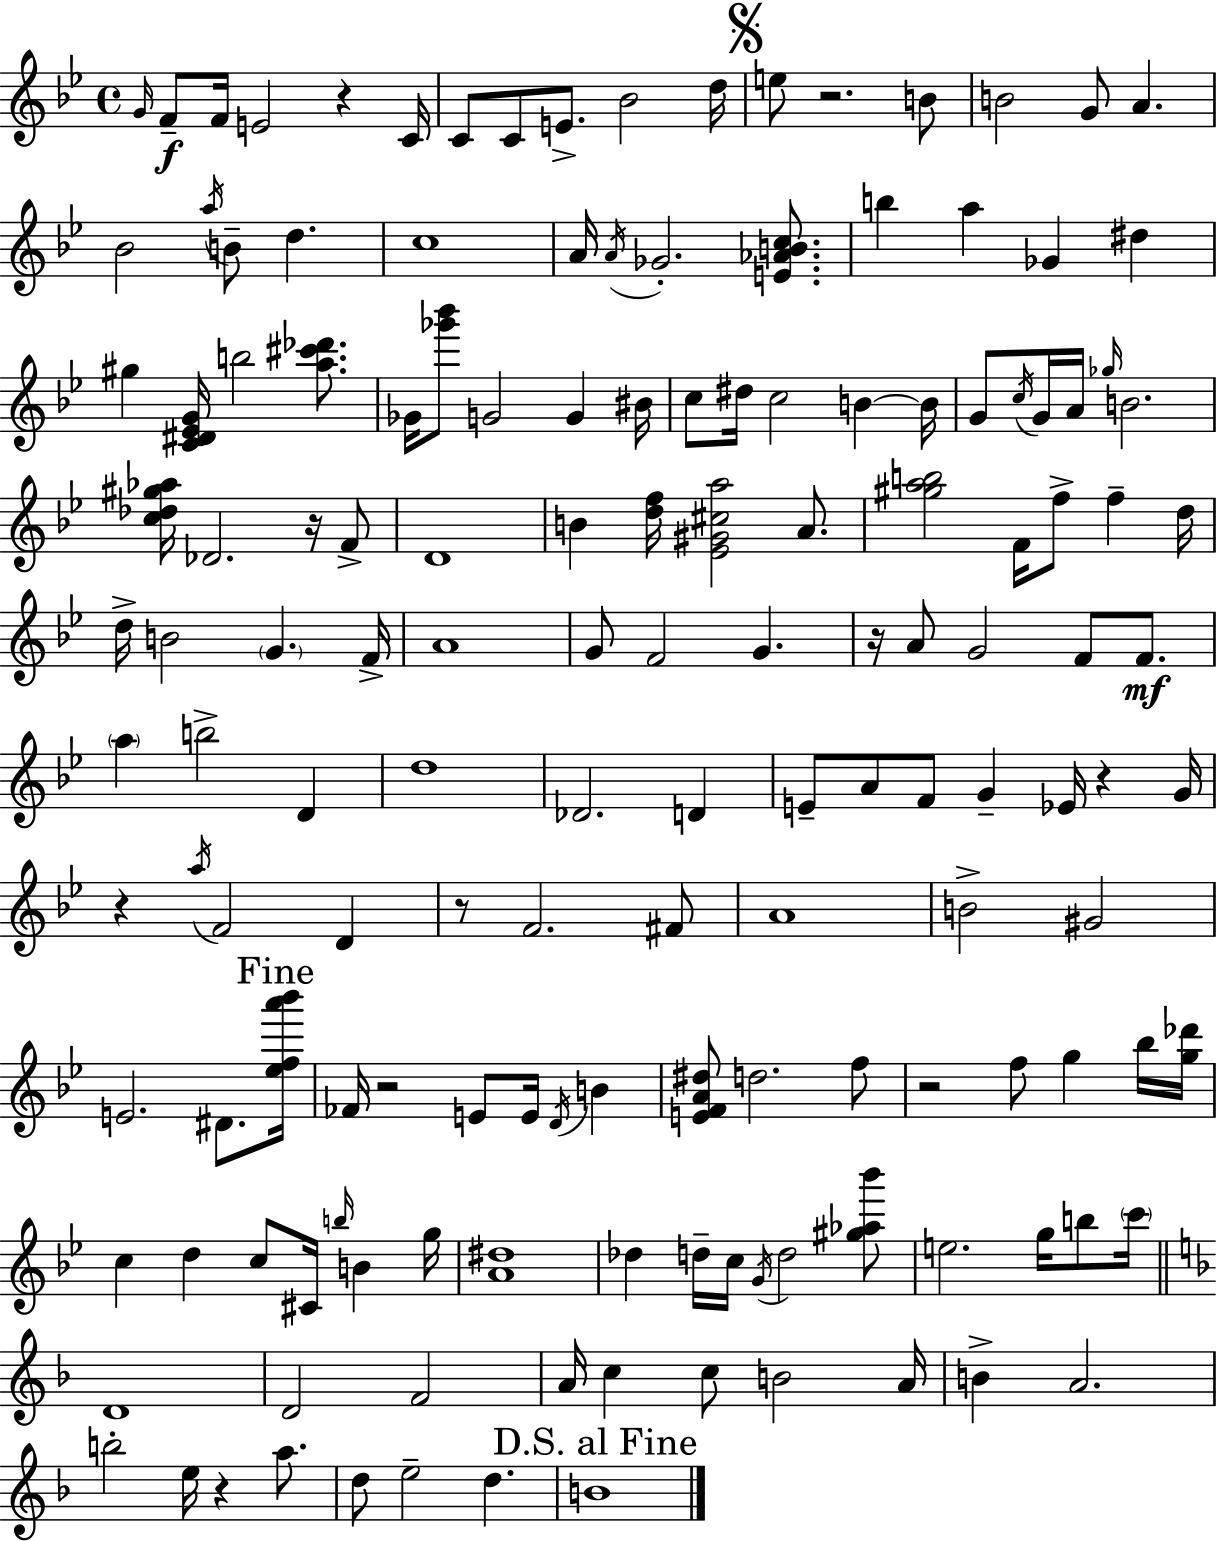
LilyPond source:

{
  \clef treble
  \time 4/4
  \defaultTimeSignature
  \key g \minor
  \grace { g'16 }\f f'8-- f'16 e'2 r4 c'16 | c'8 c'8 e'8.-> bes'2 d''16 | \mark \markup { \musicglyph "scripts.segno" } e''8 r2. b'8 | b'2 g'8 a'4. | \break bes'2 \acciaccatura { a''16 } b'8-- d''4. | c''1 | a'16 \acciaccatura { a'16 } ges'2.-. <e' aes' b' c''>8. | b''4 a''4 ges'4 dis''4 | \break gis''4 <c' dis' ees' g'>16 b''2 <a'' cis''' des'''>8. | ges'16 <ges''' bes'''>8 g'2 g'4 bis'16 | c''8 dis''16 c''2 b'4~ b'16 | g'8 \acciaccatura { c''16 } g'16 a'16 \grace { ges''16 } b'2. | \break <c'' des'' gis'' aes''>16 des'2. r16 f'8-> | d'1 | b'4 <d'' f''>16 <ees' gis' cis'' a''>2 a'8. | <gis'' a'' b''>2 f'16 f''8-> f''4-- d''16 | \break d''16-> b'2 \parenthesize g'4. f'16-> | a'1 | g'8 f'2 g'4. | r16 a'8 g'2 f'8 f'8.\mf | \break \parenthesize a''4 b''2-> d'4 | d''1 | des'2. d'4 | e'8-- a'8 f'8 g'4-- ees'16 r4 g'16 | \break r4 \acciaccatura { a''16 } f'2 d'4 | r8 f'2. fis'8 | a'1 | b'2-> gis'2 | \break e'2. dis'8. <ees'' f'' a''' bes'''>16 | \once \override Score.RehearsalMark.break-visibility = #begin-of-line-invisible \once \override Score.RehearsalMark.self-alignment-X = #RIGHT \mark "Fine" fes'16 r2 e'8 e'16 \acciaccatura { d'16 } b'4 | <e' f' a' dis''>8 d''2. f''8 | r2 f''8 g''4 bes''16 <g'' des'''>16 | \break c''4 d''4 c''8 cis'16 \grace { b''16 } b'4 g''16 | <a' dis''>1 | des''4 d''16-- c''16 \acciaccatura { g'16 } d''2 <gis'' aes'' bes'''>8 | e''2. g''16 b''8 \parenthesize c'''16 | \break \bar "||" \break \key d \minor d'1 | d'2 f'2 | a'16 c''4 c''8 b'2 a'16 | b'4-> a'2. | \break b''2-. e''16 r4 a''8. | d''8 e''2-- d''4. | b'1 | \once \override Score.RehearsalMark.break-visibility = #begin-of-line-invisible \once \override Score.RehearsalMark.self-alignment-X = #RIGHT \mark "D.S. al Fine" \bar "|."
}